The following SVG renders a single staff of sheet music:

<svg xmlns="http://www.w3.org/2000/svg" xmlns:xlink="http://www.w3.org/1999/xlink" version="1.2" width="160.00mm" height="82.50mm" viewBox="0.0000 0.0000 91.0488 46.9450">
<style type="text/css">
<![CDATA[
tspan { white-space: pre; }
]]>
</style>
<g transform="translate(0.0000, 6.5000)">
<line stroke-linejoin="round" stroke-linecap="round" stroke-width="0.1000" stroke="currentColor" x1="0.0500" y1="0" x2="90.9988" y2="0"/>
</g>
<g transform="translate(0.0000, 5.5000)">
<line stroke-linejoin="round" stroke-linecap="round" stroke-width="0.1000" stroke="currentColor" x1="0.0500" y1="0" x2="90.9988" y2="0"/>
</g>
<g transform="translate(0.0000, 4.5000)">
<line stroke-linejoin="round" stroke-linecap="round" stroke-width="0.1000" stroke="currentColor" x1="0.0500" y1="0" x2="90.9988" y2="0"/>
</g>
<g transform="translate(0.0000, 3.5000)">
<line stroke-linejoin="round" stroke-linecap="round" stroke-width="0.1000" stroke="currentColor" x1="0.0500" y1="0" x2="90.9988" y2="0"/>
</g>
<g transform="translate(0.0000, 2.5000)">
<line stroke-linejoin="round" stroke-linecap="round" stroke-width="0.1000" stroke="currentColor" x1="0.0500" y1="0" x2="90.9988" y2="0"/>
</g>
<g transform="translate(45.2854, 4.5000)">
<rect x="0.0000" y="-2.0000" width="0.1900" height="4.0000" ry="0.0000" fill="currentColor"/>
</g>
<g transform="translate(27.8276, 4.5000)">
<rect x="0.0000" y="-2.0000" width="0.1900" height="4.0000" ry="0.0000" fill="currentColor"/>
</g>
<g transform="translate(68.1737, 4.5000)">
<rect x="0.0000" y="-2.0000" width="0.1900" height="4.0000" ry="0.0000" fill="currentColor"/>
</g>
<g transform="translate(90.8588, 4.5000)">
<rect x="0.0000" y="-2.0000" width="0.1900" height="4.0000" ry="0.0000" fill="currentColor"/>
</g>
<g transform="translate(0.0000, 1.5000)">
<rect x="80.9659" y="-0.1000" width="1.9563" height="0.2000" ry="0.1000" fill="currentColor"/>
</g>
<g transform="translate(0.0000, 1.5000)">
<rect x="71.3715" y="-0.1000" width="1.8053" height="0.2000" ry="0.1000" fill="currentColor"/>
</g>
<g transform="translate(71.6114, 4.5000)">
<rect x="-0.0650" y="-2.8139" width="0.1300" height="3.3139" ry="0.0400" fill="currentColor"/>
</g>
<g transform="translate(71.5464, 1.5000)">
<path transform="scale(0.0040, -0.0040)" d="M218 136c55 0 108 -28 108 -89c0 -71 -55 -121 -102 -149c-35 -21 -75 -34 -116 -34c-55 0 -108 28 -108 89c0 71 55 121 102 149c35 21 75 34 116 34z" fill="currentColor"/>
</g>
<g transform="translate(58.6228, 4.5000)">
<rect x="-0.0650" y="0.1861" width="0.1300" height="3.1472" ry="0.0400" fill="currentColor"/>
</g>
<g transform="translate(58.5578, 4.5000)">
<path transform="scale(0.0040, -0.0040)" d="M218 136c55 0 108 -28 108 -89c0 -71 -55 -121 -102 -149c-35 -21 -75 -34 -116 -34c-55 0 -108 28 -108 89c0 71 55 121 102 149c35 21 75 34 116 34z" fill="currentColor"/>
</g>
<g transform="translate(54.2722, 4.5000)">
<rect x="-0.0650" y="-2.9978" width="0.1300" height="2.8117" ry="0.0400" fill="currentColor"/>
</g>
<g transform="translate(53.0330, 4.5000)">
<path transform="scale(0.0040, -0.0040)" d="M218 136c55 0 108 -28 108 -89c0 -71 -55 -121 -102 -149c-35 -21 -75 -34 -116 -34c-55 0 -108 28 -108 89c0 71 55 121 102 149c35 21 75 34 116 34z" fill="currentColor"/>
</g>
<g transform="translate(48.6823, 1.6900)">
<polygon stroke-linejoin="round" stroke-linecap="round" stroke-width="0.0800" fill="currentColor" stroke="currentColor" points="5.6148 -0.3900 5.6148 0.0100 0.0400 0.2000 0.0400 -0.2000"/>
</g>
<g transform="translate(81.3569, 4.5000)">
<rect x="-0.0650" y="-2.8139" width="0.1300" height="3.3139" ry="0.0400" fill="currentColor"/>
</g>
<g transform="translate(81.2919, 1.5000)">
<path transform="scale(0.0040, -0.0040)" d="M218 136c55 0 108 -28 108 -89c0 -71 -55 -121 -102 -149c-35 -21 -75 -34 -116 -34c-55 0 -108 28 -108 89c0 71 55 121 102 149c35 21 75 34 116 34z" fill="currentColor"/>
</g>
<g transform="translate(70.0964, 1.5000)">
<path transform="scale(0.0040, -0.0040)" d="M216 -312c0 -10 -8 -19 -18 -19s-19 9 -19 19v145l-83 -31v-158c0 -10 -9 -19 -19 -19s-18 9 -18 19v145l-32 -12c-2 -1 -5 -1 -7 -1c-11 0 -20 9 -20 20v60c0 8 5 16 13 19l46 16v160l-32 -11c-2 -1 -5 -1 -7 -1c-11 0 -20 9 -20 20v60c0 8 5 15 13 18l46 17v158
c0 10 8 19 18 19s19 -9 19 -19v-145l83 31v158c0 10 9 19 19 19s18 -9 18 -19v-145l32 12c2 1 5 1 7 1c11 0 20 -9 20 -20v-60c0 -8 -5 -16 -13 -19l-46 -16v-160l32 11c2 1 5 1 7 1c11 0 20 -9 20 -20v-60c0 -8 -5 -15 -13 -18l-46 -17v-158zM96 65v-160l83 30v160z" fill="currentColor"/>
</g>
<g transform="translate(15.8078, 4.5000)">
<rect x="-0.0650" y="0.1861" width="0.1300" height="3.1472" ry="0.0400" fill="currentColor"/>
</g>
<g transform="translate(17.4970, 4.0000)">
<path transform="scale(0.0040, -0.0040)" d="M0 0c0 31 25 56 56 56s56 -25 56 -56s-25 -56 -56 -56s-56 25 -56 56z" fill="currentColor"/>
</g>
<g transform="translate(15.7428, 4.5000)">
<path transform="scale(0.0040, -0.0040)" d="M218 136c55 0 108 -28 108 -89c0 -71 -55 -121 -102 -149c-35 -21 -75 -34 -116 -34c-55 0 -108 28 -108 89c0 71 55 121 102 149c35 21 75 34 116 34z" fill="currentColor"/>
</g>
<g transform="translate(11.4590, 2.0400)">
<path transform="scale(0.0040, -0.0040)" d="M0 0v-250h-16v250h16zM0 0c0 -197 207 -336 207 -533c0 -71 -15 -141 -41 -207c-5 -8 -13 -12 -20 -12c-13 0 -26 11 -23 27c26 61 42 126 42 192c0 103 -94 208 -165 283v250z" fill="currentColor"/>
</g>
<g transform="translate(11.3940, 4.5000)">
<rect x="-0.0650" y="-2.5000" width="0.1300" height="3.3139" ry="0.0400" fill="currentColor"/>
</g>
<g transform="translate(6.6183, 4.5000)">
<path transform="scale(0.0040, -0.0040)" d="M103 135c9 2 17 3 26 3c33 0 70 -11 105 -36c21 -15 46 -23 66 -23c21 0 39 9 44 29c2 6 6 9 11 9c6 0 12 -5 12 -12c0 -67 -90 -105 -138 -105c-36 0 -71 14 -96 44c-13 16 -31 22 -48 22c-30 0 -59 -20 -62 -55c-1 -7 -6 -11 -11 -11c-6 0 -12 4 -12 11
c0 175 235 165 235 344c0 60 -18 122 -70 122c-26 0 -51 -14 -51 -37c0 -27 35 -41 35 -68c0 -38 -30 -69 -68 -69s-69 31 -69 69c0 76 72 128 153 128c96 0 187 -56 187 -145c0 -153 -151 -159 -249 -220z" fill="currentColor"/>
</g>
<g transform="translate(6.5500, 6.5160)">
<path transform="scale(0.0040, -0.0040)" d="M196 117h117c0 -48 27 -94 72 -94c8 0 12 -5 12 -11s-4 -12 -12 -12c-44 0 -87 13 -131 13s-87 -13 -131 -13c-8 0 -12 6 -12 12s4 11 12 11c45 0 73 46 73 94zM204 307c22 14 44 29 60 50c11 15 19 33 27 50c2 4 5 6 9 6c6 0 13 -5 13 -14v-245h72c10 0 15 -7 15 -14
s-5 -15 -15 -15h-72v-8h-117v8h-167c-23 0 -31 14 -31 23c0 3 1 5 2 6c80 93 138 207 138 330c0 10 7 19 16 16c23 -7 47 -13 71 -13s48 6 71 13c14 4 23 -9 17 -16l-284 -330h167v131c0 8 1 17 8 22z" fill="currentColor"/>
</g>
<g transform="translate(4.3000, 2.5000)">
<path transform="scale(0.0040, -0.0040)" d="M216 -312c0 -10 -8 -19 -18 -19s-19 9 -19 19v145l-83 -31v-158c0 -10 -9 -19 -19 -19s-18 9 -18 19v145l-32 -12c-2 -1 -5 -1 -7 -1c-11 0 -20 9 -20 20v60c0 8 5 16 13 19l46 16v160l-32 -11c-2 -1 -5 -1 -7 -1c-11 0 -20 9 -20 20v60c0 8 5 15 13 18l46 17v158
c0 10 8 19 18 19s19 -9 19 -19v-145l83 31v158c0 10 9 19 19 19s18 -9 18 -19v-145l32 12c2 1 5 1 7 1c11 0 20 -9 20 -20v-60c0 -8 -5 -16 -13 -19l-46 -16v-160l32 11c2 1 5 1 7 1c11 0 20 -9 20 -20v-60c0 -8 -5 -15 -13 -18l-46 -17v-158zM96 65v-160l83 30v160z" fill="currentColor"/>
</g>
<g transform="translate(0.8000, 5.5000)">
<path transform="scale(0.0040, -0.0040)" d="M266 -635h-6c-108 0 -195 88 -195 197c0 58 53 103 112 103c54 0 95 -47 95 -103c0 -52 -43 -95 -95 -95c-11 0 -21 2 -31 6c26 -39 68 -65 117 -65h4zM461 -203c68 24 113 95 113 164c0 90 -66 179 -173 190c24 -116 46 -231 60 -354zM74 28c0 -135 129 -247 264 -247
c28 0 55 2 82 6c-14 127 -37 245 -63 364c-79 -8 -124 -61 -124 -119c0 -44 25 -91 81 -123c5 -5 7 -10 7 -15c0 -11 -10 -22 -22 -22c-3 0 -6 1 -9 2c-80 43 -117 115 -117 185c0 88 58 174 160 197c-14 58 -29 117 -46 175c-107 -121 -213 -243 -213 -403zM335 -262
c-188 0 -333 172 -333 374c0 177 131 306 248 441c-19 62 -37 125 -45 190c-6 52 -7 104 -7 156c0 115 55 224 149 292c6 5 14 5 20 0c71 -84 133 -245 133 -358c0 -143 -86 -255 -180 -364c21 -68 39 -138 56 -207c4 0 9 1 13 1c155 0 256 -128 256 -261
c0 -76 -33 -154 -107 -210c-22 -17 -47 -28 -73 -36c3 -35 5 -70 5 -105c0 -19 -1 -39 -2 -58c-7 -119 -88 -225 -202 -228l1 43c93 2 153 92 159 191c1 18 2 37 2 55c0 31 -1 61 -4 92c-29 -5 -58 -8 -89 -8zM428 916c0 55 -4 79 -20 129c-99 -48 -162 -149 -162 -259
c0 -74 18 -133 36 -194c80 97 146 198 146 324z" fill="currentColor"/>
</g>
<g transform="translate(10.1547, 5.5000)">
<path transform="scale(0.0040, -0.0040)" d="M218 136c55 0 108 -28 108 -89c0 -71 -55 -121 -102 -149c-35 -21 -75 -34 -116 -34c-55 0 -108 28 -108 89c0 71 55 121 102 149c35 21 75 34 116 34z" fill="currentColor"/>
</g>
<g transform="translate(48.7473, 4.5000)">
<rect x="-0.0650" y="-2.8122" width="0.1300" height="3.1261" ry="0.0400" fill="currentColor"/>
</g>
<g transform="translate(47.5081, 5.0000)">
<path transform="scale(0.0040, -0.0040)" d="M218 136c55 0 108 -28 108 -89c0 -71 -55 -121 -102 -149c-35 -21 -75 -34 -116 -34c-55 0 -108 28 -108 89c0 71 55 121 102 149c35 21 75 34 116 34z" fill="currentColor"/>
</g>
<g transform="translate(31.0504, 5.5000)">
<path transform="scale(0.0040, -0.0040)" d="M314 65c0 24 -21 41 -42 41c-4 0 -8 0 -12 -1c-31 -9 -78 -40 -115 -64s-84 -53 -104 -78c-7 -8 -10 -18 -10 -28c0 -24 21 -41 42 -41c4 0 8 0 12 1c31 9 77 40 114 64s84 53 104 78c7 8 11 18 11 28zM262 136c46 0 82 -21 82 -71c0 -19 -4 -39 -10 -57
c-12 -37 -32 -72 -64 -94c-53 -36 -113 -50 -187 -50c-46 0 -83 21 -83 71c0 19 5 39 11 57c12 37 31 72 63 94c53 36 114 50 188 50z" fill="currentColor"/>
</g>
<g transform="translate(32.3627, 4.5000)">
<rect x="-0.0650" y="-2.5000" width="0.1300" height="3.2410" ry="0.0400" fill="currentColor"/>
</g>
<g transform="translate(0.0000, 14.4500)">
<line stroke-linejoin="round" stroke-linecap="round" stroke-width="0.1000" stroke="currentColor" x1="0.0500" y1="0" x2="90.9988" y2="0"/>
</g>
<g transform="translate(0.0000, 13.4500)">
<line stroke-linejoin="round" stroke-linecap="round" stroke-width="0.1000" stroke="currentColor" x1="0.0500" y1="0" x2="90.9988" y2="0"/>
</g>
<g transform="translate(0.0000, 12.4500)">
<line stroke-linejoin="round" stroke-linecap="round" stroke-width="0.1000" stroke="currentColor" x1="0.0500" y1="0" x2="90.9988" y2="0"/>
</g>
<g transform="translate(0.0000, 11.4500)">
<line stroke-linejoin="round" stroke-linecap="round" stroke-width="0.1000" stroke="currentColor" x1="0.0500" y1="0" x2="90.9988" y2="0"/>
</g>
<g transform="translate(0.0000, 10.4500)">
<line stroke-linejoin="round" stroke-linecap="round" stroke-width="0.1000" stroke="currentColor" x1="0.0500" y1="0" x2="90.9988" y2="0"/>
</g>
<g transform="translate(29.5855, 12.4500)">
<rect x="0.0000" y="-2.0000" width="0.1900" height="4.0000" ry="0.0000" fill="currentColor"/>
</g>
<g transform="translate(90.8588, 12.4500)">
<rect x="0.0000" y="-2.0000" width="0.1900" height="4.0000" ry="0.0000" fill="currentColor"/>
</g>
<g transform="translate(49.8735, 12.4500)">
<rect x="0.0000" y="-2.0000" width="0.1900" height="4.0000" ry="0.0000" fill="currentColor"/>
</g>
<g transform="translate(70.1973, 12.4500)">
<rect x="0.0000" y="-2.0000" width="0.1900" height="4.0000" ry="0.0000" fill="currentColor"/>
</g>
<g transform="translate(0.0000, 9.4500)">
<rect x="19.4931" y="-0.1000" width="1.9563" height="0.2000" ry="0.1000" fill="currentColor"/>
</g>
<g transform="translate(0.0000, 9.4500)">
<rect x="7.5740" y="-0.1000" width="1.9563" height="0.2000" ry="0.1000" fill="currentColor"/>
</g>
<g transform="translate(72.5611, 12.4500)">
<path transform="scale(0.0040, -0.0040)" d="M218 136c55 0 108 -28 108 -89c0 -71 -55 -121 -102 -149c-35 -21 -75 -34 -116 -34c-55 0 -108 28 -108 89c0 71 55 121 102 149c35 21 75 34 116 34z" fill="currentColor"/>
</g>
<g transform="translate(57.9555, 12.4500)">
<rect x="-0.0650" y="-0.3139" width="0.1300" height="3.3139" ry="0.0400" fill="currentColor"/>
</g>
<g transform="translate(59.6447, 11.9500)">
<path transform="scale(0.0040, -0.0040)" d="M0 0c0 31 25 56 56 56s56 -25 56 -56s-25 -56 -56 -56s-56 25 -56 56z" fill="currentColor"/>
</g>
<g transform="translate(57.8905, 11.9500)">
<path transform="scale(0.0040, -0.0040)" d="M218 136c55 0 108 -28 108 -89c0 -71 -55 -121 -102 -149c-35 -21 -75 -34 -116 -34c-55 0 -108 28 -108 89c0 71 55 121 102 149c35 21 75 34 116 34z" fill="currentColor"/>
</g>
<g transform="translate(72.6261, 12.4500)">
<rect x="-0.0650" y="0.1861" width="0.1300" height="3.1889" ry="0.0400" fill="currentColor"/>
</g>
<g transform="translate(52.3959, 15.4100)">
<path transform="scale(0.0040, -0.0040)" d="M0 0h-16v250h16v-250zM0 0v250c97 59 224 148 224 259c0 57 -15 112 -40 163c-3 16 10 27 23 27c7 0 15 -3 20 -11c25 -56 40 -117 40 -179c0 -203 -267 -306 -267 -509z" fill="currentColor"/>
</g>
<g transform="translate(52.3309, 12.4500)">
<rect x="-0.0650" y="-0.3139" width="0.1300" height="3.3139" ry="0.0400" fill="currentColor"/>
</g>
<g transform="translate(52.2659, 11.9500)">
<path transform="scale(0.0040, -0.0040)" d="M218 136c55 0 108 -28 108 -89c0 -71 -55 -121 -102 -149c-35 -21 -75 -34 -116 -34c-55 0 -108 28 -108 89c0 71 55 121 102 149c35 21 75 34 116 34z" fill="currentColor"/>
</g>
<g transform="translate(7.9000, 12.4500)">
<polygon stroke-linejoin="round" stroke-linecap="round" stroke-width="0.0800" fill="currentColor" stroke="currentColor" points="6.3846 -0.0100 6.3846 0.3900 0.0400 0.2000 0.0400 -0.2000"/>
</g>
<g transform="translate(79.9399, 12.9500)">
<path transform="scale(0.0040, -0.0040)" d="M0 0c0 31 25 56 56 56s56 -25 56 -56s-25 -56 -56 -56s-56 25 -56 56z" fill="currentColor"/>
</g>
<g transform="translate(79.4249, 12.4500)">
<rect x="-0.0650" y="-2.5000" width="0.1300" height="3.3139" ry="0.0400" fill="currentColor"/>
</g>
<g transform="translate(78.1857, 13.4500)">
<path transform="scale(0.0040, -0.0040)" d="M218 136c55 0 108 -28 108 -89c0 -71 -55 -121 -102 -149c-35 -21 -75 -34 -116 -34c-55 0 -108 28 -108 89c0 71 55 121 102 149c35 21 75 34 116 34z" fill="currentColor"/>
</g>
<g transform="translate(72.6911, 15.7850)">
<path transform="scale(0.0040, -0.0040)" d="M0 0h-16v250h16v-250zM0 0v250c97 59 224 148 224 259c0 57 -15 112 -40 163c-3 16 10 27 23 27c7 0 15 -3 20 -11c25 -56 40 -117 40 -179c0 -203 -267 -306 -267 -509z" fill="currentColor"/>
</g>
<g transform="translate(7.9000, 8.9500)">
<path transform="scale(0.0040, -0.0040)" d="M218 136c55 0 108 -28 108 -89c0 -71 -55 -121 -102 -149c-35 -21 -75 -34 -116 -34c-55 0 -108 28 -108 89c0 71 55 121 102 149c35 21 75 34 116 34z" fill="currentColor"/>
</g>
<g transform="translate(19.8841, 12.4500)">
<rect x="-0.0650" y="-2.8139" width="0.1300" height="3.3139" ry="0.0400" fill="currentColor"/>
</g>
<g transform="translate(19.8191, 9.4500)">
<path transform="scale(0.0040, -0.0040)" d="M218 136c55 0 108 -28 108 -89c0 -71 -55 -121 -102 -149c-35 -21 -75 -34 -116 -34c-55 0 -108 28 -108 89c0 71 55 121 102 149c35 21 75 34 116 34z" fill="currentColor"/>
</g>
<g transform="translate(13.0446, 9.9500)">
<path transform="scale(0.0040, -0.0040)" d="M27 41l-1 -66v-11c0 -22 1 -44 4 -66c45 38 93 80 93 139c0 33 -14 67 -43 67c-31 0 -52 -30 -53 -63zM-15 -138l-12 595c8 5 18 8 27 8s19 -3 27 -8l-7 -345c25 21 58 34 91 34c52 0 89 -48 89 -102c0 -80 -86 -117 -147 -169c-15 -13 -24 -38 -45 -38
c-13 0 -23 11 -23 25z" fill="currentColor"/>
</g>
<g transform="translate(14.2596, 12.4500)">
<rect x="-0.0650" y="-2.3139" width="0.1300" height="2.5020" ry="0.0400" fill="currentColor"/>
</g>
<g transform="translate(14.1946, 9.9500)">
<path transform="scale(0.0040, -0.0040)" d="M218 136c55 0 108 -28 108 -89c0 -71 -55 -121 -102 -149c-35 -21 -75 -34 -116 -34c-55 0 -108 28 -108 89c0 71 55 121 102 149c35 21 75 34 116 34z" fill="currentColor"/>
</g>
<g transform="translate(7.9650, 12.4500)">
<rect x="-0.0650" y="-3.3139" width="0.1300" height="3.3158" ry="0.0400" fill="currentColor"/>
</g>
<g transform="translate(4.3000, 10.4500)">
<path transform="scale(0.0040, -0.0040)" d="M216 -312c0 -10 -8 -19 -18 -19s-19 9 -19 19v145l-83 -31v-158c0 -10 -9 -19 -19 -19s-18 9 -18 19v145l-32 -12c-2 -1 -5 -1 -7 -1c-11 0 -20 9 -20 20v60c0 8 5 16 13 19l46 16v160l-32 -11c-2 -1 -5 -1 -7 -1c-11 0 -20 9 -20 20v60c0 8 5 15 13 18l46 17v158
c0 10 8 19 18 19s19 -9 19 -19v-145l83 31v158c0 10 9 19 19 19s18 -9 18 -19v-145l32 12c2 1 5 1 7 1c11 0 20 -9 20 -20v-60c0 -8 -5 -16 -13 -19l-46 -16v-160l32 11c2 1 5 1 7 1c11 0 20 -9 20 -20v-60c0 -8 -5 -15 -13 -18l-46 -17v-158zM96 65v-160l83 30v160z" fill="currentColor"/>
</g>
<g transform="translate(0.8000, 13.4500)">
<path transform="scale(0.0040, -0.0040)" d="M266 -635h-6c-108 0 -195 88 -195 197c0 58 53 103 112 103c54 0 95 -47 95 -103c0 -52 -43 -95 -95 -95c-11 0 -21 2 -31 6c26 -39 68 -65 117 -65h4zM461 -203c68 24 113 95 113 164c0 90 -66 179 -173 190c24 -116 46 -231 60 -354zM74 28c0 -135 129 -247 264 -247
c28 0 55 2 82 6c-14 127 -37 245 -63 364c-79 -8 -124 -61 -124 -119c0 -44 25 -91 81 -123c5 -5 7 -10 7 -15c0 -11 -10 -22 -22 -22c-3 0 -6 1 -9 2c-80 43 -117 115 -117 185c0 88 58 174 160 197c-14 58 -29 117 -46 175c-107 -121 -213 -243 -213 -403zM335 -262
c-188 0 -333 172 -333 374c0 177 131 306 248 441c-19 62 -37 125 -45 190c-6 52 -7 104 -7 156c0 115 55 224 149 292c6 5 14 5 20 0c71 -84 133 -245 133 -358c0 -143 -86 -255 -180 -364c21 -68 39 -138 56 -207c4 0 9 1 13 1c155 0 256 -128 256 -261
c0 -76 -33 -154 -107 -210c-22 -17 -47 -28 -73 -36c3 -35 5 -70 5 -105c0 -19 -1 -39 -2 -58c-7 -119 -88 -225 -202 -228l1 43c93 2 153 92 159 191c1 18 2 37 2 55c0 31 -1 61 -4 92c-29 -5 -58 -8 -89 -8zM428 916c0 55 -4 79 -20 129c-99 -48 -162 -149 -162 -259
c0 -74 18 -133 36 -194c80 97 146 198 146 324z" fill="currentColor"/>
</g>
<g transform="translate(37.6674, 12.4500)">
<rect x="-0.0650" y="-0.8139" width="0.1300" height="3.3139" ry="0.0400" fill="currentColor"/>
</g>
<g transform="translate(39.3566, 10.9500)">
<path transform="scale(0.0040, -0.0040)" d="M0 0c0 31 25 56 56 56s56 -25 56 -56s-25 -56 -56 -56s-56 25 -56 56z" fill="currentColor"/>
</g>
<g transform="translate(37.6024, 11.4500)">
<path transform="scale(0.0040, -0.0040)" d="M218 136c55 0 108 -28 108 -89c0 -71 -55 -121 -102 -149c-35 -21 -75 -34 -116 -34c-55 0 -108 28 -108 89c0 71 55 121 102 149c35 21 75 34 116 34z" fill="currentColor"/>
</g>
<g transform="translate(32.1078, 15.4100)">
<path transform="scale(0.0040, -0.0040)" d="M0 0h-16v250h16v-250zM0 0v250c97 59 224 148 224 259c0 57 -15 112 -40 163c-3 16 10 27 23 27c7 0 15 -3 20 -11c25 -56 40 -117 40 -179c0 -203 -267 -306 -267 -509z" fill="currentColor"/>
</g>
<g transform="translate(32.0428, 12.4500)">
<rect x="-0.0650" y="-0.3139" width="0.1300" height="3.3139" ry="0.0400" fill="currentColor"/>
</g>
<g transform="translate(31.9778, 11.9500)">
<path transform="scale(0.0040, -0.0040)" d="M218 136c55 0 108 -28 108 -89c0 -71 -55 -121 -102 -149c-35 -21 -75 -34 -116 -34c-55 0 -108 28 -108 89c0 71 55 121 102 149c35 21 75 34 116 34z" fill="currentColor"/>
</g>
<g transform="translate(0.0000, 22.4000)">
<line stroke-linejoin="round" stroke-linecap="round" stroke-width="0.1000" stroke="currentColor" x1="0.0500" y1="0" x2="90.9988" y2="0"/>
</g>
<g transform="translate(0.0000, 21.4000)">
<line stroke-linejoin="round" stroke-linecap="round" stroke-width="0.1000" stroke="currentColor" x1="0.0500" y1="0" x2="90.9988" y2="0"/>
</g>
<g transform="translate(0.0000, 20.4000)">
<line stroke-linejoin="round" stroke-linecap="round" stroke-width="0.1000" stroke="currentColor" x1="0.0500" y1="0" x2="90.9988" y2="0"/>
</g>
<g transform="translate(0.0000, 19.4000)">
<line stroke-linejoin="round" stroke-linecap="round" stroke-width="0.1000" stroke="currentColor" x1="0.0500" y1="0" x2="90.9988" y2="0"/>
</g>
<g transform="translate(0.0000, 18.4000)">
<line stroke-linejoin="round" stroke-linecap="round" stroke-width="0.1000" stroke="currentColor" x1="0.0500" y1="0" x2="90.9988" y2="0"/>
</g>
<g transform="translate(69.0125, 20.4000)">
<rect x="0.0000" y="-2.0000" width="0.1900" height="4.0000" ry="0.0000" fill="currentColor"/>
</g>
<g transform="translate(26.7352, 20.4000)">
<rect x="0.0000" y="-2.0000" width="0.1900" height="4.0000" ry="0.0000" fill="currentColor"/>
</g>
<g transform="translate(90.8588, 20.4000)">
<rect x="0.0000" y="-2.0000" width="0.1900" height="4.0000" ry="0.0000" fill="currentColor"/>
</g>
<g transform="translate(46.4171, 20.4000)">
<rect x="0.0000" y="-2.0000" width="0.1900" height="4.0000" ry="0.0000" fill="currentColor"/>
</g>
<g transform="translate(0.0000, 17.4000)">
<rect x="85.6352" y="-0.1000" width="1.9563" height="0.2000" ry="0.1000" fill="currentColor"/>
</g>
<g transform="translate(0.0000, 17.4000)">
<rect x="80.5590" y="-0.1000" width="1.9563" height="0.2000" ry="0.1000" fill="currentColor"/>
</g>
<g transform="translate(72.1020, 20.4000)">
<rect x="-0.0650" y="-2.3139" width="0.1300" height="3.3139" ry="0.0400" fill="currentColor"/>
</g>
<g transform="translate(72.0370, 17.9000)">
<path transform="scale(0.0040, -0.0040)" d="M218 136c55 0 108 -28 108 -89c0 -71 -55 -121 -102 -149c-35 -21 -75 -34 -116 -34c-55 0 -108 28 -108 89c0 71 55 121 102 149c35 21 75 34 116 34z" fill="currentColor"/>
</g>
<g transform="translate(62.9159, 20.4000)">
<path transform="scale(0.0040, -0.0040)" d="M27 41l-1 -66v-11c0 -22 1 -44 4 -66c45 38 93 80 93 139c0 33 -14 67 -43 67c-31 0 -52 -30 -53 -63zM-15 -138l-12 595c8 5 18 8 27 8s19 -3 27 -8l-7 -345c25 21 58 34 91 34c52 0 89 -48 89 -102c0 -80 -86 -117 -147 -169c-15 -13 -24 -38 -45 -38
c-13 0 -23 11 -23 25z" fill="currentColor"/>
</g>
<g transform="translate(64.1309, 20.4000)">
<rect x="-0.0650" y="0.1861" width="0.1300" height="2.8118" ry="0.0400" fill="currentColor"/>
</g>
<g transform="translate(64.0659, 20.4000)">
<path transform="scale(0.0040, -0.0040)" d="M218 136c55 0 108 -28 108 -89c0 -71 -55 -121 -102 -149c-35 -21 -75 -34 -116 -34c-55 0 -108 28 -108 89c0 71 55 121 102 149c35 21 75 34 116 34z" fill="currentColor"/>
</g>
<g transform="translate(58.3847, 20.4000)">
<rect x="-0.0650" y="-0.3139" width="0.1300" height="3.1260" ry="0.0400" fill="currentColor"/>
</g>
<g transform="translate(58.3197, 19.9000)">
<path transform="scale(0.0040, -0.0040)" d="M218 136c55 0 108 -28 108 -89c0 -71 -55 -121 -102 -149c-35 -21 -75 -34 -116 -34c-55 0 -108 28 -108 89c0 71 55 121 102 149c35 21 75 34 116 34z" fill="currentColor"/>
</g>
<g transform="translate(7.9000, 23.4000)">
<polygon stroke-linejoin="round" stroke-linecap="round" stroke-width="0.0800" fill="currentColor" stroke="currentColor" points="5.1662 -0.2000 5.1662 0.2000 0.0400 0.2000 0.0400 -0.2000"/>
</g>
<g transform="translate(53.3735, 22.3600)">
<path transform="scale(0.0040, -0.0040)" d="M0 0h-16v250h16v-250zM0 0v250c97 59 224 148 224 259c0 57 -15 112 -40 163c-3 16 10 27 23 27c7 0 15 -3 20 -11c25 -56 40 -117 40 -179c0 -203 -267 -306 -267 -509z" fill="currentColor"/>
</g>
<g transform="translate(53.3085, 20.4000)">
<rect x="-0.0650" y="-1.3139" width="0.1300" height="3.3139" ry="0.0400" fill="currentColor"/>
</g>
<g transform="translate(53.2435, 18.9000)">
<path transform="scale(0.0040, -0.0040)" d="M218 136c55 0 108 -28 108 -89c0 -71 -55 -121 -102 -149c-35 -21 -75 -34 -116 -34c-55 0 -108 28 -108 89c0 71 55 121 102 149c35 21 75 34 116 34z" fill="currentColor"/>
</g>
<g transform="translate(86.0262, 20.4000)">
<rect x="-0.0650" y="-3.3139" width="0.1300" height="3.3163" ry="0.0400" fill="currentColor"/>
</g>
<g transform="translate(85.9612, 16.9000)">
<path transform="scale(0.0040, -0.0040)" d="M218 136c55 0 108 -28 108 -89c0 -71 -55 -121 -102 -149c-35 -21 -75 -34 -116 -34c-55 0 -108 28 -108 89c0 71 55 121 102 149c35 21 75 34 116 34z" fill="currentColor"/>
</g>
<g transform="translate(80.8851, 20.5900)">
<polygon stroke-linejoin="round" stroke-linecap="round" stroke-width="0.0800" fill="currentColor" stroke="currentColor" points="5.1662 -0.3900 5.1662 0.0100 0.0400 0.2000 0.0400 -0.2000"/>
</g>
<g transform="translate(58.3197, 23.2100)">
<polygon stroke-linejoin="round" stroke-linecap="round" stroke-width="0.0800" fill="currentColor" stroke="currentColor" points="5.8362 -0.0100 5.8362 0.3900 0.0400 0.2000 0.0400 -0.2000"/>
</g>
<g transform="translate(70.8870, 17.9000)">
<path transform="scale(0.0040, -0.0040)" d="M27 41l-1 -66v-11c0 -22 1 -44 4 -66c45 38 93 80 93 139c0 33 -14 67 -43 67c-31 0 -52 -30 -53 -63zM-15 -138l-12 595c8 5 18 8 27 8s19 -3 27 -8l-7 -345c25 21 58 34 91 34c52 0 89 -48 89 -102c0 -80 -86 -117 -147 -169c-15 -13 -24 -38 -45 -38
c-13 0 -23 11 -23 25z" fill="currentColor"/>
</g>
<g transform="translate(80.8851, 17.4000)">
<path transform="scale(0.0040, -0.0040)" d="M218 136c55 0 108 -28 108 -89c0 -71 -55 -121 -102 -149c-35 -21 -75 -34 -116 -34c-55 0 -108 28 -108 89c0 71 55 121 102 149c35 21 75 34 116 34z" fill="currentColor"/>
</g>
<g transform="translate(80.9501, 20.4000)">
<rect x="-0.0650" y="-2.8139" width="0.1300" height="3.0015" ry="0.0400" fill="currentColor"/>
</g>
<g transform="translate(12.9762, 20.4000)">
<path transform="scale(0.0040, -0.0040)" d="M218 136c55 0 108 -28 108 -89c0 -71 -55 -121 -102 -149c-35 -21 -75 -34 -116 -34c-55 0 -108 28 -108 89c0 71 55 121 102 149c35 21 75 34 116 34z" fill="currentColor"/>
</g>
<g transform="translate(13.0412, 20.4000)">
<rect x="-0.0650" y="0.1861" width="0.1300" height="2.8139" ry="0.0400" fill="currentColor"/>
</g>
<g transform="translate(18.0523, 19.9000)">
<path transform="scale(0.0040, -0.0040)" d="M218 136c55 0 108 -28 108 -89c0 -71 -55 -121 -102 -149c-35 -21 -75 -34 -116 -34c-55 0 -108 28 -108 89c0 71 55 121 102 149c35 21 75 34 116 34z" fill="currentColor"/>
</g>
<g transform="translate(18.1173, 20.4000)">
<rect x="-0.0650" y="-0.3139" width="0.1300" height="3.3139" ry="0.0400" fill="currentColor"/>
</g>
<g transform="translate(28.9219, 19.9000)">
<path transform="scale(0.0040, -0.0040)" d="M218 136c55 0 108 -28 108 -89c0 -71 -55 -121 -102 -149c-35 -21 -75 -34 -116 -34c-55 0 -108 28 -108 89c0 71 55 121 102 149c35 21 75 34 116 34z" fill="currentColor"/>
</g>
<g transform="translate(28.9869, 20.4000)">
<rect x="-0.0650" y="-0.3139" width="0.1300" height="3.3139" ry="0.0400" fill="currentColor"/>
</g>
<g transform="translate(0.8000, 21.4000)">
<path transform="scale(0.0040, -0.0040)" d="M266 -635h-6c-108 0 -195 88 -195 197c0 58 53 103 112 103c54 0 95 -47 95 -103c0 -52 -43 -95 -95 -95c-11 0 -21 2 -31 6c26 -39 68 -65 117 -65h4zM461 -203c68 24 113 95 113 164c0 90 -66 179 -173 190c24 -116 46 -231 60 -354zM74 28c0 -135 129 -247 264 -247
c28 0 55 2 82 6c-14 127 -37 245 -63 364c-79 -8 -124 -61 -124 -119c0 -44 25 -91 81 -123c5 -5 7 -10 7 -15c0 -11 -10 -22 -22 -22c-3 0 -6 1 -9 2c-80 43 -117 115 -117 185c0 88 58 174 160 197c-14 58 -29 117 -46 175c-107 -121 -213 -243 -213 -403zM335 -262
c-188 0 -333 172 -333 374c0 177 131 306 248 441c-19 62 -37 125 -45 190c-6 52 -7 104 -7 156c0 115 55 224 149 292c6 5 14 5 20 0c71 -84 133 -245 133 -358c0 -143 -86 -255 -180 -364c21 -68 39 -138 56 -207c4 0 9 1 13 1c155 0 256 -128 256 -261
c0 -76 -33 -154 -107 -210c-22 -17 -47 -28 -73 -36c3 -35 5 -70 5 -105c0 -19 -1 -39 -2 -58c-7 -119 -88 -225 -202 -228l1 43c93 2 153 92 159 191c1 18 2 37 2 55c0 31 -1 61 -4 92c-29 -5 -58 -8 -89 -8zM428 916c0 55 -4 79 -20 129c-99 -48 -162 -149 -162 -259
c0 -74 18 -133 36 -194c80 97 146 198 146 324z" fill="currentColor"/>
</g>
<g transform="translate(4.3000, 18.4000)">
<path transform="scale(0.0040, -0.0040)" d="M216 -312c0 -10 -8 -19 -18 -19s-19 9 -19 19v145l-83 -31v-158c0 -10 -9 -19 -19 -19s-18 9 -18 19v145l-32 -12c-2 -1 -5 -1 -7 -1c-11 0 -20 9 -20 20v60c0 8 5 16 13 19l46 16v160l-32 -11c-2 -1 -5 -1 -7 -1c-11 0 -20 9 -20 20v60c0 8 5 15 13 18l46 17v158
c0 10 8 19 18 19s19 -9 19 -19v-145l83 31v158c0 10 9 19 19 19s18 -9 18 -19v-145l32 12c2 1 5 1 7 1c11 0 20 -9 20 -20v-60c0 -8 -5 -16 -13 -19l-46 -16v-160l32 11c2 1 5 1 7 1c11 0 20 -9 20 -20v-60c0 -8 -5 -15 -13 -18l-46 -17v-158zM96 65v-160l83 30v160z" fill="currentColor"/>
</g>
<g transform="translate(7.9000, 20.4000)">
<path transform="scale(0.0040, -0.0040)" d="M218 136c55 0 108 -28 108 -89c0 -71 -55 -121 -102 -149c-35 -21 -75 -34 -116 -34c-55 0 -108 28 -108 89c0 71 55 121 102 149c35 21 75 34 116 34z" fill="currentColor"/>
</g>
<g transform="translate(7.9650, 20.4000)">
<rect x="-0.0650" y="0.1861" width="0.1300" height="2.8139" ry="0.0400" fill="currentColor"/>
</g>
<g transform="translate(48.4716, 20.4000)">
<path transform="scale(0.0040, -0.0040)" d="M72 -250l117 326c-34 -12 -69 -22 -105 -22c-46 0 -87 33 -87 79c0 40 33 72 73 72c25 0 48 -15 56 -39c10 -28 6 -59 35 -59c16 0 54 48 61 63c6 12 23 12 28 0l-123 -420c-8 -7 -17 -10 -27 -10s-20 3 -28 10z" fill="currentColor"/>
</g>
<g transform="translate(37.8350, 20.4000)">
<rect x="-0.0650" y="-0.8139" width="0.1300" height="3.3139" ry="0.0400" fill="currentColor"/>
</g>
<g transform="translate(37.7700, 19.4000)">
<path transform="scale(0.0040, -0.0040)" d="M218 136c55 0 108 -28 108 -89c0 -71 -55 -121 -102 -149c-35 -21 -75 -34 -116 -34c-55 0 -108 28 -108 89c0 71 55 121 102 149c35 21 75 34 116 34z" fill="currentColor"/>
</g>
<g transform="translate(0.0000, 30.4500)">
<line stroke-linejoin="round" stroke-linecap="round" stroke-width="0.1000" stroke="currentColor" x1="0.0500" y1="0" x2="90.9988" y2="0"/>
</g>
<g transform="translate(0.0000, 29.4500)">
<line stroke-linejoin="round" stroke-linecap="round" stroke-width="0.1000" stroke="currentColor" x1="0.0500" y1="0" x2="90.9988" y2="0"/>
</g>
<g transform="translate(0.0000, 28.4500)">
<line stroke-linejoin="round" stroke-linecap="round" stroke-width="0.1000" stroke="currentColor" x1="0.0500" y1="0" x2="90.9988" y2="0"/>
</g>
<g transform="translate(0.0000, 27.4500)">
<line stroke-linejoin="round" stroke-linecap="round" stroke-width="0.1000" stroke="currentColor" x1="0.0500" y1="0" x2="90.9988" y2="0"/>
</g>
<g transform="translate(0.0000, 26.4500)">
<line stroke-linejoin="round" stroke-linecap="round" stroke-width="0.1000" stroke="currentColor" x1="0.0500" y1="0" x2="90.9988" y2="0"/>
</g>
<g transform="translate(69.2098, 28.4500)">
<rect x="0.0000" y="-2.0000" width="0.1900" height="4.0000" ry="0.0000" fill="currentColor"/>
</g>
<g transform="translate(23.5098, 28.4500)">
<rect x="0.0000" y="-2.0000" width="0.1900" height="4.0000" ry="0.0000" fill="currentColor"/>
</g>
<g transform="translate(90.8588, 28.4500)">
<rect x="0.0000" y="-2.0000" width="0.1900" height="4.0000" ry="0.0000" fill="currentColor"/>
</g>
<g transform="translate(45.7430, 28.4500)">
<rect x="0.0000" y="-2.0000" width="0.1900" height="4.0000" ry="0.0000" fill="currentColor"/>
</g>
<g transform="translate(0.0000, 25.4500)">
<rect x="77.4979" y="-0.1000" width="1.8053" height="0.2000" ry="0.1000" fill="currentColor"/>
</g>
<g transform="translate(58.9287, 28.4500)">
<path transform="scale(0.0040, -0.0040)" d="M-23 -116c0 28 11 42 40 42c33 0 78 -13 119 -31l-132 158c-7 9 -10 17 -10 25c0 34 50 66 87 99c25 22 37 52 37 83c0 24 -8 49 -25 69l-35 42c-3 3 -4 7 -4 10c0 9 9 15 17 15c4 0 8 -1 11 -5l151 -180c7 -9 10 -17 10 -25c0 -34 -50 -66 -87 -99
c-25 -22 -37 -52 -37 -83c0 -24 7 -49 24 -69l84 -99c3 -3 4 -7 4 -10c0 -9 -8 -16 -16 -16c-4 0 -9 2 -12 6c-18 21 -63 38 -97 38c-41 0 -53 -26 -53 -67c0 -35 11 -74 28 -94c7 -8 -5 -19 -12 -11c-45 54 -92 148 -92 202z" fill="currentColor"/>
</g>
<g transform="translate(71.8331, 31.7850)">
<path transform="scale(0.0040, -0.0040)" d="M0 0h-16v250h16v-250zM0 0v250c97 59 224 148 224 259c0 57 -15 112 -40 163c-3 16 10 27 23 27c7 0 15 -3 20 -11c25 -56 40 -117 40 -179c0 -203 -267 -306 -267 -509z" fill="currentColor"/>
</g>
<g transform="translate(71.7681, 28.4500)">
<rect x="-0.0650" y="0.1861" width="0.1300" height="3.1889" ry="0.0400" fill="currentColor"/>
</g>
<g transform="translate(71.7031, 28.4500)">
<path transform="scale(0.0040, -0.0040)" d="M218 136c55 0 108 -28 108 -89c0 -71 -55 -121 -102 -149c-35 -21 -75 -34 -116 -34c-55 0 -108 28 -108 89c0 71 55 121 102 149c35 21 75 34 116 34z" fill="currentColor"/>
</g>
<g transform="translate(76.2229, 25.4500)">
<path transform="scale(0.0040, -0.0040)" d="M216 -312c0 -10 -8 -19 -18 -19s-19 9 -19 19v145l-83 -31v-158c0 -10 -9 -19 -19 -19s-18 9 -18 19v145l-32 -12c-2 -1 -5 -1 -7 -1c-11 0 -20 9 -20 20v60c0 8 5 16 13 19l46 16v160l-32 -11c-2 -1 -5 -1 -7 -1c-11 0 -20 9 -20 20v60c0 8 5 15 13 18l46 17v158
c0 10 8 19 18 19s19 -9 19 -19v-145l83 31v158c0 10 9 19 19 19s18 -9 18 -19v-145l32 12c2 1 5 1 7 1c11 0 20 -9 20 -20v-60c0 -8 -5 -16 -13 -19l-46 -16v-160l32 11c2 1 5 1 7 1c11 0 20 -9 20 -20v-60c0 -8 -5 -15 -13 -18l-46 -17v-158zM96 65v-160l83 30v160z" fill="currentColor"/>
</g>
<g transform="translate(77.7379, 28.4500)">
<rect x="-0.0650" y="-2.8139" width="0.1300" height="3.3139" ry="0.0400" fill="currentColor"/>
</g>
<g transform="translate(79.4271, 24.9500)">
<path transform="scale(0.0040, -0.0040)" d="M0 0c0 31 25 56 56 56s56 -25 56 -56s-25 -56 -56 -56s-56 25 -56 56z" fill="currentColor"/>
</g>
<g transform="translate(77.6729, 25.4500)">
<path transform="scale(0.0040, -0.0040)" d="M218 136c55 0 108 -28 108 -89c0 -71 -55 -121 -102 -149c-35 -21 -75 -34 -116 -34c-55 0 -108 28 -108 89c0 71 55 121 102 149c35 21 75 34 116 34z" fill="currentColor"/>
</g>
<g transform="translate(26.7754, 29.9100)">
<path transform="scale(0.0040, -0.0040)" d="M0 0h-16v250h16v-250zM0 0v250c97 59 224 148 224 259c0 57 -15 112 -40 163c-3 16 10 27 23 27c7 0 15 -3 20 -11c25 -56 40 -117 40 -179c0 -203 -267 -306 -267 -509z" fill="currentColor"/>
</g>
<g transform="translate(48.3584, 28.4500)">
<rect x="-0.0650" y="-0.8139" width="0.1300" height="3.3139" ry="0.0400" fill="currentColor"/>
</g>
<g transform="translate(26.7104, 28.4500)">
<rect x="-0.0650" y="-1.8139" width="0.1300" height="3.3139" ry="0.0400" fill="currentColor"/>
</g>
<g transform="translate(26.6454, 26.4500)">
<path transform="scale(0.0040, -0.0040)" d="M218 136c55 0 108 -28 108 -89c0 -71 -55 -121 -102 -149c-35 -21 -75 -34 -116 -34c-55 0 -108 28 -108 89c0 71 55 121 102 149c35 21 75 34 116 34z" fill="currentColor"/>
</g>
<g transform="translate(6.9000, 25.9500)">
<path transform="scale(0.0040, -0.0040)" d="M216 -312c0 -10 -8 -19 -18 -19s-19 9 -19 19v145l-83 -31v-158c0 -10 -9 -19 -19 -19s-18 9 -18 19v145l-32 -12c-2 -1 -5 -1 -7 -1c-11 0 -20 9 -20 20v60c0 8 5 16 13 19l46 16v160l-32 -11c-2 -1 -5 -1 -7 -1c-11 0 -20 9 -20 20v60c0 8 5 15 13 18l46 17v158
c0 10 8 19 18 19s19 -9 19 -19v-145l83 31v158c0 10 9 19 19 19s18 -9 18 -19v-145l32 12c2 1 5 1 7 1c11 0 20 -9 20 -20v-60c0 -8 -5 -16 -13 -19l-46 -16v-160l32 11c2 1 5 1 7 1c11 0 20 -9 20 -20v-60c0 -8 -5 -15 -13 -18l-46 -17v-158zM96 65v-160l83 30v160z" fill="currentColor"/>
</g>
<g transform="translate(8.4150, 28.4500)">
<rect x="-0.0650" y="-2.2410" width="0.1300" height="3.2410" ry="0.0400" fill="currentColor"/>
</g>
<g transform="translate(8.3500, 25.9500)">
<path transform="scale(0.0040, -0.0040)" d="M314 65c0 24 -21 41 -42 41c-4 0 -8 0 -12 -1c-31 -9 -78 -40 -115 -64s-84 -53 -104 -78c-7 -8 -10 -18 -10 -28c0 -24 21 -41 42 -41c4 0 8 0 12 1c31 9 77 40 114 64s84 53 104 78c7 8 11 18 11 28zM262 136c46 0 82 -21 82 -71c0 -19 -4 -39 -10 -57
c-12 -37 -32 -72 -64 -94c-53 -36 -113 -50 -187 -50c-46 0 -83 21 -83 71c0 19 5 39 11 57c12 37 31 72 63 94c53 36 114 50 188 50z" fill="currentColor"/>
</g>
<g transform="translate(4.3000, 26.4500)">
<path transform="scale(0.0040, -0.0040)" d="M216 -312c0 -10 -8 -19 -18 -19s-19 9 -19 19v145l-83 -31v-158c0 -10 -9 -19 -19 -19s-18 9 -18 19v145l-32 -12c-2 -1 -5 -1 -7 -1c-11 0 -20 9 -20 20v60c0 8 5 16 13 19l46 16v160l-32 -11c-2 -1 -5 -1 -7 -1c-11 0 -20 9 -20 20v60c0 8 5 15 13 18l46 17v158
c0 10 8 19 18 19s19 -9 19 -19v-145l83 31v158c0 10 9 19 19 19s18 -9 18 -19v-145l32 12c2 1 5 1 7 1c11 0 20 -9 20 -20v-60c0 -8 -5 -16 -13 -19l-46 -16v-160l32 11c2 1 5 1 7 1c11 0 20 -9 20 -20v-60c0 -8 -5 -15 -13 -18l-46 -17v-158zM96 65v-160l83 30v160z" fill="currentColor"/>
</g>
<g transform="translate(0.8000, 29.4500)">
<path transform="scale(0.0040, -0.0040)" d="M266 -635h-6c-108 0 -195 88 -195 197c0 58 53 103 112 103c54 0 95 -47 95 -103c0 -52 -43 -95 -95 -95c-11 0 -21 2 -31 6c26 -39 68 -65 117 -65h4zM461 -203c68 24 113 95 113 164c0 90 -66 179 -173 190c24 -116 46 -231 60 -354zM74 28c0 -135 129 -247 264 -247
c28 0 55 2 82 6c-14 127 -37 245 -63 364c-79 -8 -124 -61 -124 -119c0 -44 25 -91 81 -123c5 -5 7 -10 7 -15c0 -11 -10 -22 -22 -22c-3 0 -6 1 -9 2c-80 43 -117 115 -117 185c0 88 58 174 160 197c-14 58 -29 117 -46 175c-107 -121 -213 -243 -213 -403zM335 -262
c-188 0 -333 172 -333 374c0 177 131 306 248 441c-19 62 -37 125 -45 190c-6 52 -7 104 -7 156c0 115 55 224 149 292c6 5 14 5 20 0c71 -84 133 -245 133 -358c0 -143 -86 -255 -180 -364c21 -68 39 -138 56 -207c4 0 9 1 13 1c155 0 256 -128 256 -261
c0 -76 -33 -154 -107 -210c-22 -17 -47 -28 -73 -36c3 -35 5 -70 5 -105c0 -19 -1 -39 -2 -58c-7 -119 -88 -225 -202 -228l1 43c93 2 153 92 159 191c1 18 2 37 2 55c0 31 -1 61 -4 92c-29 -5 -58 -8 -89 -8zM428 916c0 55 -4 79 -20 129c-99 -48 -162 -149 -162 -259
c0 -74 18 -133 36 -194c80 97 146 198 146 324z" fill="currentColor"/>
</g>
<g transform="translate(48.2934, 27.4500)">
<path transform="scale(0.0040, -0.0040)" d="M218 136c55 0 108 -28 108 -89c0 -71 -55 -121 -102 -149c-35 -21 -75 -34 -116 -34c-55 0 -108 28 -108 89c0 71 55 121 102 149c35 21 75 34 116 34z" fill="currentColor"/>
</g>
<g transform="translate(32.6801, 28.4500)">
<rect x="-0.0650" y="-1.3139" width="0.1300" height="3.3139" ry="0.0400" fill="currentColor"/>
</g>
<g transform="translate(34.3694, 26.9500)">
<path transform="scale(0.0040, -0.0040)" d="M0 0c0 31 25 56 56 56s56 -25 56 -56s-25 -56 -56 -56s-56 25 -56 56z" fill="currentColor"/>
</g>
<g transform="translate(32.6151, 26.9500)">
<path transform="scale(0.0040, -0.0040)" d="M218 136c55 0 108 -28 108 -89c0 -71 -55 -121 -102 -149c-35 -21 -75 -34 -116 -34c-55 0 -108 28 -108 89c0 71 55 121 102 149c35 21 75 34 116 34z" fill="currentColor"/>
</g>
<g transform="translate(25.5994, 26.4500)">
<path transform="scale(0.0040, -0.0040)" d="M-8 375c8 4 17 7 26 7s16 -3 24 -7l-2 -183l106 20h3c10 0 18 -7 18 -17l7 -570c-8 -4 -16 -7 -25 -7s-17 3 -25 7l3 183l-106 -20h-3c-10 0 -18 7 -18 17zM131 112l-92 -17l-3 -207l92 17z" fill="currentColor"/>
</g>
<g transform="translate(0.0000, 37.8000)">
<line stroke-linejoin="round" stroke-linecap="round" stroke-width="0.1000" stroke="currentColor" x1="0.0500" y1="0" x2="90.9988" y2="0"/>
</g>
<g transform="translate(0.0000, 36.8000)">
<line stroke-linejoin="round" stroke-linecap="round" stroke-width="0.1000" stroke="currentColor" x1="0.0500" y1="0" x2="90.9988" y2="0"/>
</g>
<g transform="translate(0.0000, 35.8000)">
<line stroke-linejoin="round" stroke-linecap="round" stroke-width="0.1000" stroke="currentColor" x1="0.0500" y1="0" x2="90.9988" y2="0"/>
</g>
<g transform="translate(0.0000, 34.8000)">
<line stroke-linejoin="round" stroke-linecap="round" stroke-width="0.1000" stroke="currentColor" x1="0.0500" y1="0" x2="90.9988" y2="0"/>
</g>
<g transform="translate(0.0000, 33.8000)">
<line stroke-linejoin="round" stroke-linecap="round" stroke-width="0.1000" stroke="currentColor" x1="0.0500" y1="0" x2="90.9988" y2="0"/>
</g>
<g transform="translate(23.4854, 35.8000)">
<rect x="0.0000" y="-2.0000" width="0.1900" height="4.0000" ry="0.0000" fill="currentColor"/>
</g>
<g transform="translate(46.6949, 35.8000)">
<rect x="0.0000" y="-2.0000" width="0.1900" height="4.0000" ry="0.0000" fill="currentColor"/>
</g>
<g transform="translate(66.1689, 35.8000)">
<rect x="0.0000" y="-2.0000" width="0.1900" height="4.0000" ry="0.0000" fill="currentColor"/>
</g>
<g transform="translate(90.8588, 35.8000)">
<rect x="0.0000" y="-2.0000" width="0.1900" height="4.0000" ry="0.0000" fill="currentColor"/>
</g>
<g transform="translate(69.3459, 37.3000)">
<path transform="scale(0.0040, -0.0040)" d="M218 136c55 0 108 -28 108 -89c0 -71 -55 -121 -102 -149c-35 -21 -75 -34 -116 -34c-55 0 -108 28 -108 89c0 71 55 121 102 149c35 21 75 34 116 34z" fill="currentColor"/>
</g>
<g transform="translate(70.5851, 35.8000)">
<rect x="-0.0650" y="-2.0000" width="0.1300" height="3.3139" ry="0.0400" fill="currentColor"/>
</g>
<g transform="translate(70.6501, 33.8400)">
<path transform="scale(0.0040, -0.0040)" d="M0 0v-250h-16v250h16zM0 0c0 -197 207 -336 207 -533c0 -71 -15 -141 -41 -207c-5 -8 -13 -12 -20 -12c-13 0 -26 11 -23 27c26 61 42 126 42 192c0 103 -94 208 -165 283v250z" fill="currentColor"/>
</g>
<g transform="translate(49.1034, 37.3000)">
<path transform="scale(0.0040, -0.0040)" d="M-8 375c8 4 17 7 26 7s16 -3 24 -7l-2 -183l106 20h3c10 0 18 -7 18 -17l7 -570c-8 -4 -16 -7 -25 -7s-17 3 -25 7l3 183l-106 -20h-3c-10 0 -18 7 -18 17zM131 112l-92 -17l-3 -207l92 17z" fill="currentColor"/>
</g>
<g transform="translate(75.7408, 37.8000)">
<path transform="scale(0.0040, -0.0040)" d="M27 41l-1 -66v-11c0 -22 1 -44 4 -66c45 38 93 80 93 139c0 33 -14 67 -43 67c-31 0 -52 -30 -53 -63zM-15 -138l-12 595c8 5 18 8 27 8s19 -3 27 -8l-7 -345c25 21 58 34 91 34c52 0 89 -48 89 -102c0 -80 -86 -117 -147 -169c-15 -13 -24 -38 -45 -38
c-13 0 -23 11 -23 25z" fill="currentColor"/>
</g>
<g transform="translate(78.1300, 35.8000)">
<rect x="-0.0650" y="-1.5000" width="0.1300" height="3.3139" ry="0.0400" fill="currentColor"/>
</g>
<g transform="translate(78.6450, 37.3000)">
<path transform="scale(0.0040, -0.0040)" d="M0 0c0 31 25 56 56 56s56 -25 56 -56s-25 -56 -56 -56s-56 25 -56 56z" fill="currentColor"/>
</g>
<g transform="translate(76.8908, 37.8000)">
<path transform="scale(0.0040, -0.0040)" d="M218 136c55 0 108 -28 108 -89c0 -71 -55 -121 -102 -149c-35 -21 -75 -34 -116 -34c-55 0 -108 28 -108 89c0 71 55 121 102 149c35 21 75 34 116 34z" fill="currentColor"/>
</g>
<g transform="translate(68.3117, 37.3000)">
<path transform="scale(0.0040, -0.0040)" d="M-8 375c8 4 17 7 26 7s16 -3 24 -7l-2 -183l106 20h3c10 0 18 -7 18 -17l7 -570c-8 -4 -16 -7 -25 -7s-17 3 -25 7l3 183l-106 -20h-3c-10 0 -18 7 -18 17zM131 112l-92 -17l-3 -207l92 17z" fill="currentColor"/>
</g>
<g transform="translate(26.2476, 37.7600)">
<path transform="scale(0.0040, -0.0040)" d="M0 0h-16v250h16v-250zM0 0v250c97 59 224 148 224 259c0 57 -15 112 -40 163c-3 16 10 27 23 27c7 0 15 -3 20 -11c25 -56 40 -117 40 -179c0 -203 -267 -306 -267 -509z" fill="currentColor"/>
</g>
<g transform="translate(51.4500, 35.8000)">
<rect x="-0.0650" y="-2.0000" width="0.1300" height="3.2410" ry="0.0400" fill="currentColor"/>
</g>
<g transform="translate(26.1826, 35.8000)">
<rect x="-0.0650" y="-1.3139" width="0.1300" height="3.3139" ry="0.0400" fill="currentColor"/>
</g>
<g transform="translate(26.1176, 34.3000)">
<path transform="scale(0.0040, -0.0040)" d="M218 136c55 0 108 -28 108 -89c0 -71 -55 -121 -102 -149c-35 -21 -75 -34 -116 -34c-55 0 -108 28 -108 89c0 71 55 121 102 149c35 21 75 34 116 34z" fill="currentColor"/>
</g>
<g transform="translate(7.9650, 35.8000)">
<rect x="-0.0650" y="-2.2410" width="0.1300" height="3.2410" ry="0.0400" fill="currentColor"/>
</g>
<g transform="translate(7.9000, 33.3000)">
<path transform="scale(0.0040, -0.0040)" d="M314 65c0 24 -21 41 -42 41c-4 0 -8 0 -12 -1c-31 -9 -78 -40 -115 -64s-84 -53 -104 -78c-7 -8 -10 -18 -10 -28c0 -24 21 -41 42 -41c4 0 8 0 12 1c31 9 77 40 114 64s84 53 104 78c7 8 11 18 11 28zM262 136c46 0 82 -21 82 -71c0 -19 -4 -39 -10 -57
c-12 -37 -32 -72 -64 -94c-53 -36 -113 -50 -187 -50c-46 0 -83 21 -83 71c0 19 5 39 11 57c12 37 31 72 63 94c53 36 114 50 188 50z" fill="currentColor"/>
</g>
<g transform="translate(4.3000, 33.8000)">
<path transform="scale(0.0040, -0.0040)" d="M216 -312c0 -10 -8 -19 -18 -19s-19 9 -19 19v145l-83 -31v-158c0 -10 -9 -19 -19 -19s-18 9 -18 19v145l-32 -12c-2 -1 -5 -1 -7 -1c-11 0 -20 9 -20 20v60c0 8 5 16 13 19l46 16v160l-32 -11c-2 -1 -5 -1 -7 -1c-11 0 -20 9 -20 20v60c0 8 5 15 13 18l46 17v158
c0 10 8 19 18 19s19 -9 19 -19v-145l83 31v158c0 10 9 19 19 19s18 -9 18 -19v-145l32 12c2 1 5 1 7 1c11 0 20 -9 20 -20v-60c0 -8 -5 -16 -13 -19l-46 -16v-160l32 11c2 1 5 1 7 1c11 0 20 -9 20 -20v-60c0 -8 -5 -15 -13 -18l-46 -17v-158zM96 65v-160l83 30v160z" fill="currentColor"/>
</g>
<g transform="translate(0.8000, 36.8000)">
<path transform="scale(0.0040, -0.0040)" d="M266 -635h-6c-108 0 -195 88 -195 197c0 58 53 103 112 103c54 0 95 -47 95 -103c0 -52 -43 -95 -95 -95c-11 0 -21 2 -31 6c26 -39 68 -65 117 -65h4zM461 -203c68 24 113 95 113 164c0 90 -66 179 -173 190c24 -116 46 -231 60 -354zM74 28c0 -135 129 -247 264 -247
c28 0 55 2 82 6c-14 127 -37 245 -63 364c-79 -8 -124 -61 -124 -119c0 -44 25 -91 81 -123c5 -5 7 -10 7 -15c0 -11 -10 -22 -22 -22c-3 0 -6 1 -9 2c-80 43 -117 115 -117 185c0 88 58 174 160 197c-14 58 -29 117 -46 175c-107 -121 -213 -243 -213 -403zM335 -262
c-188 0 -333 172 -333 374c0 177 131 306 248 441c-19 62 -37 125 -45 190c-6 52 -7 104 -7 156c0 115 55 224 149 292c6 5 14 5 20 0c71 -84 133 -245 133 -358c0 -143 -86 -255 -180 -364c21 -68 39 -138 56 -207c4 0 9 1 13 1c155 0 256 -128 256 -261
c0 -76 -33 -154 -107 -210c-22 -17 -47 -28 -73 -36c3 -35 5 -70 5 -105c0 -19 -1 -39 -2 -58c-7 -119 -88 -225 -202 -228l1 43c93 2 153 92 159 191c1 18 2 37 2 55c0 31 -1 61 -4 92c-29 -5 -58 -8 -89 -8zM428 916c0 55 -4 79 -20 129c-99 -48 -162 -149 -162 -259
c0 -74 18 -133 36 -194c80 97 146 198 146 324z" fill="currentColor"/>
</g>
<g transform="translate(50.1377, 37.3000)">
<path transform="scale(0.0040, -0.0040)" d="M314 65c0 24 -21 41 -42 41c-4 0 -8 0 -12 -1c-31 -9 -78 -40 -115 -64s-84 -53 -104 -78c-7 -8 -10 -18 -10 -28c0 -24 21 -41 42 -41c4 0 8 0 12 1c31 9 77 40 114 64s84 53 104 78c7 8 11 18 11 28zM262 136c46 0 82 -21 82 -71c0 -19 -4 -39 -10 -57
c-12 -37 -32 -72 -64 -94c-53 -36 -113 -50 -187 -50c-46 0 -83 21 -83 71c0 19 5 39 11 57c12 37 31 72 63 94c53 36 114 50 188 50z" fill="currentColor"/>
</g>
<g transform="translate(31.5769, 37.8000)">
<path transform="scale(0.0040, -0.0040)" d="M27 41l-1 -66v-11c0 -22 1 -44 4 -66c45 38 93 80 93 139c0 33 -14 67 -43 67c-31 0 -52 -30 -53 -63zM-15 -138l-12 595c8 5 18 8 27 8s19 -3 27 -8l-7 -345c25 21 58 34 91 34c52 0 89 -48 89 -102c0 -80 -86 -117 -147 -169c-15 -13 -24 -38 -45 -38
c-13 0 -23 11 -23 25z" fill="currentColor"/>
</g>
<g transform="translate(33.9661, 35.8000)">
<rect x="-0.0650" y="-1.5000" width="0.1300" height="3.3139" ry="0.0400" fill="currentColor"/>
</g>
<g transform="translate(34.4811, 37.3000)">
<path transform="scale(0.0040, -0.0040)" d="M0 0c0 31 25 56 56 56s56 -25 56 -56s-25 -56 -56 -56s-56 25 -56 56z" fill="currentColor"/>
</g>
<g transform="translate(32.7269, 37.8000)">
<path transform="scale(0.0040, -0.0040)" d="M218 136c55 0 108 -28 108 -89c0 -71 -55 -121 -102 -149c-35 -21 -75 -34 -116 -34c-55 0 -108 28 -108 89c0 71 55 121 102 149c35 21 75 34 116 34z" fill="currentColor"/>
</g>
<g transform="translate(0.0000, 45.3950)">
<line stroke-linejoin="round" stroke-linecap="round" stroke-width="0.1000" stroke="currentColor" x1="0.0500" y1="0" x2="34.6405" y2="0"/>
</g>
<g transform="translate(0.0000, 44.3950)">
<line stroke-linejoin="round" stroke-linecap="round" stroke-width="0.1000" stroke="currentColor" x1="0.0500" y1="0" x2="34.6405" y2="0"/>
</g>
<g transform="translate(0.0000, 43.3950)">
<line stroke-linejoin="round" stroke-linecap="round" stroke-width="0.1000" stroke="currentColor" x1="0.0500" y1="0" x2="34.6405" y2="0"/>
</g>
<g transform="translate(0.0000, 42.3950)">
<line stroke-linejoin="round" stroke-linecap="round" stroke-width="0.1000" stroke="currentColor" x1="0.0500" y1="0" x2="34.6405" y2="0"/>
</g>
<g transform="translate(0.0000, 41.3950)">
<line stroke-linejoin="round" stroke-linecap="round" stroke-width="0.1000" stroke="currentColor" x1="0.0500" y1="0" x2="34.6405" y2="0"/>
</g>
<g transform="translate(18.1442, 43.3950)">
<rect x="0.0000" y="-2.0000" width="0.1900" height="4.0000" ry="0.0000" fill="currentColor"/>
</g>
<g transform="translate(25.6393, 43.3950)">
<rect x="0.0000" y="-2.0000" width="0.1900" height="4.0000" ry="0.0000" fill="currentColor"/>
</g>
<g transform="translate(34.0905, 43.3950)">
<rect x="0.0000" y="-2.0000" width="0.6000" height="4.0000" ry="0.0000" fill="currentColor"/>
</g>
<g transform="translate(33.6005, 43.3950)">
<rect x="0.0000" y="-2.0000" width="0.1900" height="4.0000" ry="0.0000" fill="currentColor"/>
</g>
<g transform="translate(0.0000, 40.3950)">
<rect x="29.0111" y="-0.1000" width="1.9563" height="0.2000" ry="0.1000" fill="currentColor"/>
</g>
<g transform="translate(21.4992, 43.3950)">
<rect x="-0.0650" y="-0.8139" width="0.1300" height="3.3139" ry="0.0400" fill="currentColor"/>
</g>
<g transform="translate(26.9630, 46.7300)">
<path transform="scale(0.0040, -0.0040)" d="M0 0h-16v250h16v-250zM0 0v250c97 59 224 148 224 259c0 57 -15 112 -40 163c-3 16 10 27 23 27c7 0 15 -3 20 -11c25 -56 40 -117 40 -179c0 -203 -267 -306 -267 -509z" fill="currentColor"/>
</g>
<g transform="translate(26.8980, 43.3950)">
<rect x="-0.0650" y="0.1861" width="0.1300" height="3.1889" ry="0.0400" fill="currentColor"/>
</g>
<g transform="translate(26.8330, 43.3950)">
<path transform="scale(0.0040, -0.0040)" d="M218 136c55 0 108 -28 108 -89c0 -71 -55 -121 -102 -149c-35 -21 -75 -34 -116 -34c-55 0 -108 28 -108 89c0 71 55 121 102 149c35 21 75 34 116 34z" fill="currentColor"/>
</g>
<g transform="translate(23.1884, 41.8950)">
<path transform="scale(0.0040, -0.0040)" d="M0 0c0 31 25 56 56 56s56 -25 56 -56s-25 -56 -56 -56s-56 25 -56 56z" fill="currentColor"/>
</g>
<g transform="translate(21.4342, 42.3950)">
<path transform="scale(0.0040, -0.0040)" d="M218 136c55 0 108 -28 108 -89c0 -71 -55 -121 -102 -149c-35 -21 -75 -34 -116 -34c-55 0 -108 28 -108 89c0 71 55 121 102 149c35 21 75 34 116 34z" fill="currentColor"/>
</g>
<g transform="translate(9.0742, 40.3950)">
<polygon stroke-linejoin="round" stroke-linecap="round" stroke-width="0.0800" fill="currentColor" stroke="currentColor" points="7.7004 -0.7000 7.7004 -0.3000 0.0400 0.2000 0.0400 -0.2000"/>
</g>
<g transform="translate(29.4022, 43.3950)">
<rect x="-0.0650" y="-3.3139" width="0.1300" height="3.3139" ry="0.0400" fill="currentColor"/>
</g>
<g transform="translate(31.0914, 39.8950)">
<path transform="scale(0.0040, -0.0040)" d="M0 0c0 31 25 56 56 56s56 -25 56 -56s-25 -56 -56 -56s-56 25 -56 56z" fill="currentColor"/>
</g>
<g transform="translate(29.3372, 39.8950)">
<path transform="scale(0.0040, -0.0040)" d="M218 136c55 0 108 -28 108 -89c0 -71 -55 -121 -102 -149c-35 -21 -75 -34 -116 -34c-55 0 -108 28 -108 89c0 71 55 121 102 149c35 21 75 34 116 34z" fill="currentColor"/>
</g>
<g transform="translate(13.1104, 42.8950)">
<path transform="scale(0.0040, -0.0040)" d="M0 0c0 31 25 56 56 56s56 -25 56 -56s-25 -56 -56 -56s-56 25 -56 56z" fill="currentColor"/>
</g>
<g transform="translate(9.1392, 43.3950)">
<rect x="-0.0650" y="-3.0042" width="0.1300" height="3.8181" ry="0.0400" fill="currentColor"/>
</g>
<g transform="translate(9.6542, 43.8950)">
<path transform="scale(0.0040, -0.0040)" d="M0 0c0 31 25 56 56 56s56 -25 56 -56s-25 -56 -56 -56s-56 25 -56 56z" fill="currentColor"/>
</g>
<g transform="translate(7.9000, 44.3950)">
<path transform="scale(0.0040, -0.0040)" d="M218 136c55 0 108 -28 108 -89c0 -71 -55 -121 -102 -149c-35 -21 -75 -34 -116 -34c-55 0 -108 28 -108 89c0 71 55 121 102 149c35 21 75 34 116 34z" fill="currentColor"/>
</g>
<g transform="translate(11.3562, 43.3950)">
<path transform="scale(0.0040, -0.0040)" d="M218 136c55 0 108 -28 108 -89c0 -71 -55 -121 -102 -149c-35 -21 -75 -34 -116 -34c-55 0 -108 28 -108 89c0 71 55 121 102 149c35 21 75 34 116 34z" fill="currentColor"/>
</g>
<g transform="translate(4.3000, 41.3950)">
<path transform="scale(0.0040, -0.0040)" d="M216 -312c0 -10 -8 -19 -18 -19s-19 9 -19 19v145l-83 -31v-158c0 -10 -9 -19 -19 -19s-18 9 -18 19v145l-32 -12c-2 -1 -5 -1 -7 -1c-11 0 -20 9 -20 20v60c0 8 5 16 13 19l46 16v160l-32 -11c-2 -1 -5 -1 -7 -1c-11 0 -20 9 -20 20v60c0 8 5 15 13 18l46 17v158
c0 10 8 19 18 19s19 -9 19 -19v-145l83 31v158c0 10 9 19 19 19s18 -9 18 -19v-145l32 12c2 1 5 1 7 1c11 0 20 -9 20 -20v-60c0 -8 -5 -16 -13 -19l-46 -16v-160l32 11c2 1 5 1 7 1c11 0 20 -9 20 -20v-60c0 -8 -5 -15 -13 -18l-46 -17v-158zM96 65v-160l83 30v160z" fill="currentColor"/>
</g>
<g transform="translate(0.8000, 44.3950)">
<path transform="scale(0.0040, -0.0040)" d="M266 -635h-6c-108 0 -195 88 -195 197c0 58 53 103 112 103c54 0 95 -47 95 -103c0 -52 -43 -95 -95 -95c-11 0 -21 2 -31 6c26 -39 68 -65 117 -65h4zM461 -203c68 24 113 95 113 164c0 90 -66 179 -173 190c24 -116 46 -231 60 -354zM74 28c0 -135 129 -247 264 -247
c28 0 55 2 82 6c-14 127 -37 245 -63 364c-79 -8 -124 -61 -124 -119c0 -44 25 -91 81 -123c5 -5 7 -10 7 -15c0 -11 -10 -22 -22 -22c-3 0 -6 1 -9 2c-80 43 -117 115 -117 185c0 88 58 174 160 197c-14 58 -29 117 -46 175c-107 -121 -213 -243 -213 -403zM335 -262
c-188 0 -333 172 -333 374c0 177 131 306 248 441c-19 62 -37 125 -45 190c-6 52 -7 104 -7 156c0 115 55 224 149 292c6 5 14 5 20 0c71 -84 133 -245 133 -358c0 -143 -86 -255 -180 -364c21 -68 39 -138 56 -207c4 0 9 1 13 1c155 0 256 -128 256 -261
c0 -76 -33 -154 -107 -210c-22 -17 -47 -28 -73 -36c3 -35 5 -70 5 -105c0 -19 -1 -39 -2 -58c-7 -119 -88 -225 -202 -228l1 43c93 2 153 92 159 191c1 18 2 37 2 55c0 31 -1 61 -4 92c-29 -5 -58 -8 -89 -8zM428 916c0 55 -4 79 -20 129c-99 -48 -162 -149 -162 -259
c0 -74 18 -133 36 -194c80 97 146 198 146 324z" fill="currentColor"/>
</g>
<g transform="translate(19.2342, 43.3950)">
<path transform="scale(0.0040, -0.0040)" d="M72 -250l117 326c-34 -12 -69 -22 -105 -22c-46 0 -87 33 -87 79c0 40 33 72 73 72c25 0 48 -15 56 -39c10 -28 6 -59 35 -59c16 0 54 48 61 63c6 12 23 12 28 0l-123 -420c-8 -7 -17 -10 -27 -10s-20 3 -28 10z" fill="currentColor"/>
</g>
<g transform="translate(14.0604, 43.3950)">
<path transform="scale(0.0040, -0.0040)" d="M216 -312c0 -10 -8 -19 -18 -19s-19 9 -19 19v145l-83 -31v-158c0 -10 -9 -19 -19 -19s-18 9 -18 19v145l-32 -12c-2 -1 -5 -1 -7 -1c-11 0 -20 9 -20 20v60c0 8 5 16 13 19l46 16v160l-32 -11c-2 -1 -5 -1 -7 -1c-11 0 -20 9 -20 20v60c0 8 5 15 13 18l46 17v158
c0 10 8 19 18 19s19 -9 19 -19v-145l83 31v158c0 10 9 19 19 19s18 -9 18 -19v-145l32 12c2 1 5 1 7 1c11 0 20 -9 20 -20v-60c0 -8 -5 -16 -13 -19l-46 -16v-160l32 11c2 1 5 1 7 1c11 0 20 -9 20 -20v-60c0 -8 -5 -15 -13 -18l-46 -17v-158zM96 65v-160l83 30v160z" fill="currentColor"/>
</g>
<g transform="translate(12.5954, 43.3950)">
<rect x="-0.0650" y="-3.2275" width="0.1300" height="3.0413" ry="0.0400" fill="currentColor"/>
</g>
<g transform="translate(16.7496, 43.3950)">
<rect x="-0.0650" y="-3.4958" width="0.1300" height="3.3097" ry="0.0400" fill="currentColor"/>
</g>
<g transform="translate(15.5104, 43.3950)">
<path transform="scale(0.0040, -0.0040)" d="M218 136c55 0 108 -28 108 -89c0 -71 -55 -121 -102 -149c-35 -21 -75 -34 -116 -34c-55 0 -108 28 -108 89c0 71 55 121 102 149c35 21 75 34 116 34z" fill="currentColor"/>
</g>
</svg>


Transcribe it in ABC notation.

X:1
T:
M:2/4
L:1/8
K:G
G B3 | G4 | A B B2 | ^a2 ^a2 |
b _g a2 | c d3 | c c3 | B G3 |
B B c2 | c2 d2 | z e c _B | _g2 a b |
^g4 | =f e3 | d2 z2 | B ^a3 |
g4 | e _E3 | =F4 | =F _E3 |
G3/2 B3/2 ^B | z d3 | B b3 |]